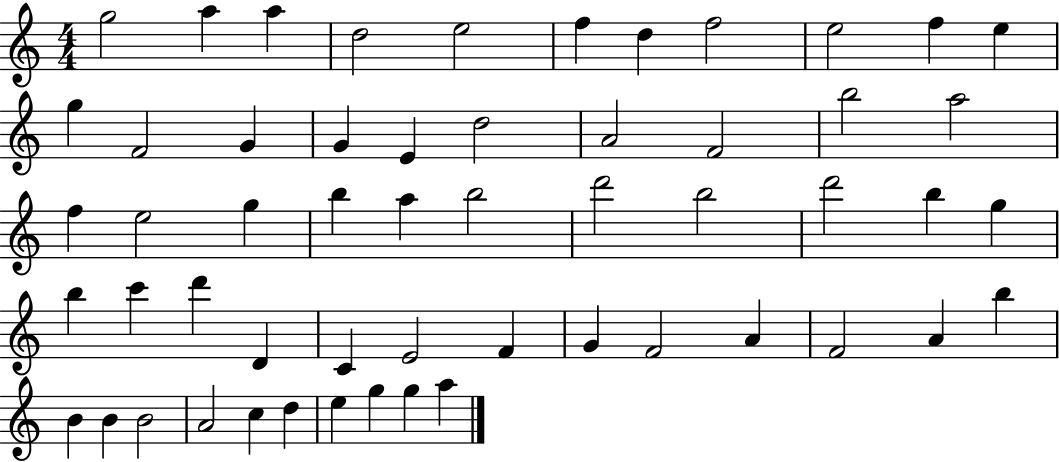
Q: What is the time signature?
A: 4/4